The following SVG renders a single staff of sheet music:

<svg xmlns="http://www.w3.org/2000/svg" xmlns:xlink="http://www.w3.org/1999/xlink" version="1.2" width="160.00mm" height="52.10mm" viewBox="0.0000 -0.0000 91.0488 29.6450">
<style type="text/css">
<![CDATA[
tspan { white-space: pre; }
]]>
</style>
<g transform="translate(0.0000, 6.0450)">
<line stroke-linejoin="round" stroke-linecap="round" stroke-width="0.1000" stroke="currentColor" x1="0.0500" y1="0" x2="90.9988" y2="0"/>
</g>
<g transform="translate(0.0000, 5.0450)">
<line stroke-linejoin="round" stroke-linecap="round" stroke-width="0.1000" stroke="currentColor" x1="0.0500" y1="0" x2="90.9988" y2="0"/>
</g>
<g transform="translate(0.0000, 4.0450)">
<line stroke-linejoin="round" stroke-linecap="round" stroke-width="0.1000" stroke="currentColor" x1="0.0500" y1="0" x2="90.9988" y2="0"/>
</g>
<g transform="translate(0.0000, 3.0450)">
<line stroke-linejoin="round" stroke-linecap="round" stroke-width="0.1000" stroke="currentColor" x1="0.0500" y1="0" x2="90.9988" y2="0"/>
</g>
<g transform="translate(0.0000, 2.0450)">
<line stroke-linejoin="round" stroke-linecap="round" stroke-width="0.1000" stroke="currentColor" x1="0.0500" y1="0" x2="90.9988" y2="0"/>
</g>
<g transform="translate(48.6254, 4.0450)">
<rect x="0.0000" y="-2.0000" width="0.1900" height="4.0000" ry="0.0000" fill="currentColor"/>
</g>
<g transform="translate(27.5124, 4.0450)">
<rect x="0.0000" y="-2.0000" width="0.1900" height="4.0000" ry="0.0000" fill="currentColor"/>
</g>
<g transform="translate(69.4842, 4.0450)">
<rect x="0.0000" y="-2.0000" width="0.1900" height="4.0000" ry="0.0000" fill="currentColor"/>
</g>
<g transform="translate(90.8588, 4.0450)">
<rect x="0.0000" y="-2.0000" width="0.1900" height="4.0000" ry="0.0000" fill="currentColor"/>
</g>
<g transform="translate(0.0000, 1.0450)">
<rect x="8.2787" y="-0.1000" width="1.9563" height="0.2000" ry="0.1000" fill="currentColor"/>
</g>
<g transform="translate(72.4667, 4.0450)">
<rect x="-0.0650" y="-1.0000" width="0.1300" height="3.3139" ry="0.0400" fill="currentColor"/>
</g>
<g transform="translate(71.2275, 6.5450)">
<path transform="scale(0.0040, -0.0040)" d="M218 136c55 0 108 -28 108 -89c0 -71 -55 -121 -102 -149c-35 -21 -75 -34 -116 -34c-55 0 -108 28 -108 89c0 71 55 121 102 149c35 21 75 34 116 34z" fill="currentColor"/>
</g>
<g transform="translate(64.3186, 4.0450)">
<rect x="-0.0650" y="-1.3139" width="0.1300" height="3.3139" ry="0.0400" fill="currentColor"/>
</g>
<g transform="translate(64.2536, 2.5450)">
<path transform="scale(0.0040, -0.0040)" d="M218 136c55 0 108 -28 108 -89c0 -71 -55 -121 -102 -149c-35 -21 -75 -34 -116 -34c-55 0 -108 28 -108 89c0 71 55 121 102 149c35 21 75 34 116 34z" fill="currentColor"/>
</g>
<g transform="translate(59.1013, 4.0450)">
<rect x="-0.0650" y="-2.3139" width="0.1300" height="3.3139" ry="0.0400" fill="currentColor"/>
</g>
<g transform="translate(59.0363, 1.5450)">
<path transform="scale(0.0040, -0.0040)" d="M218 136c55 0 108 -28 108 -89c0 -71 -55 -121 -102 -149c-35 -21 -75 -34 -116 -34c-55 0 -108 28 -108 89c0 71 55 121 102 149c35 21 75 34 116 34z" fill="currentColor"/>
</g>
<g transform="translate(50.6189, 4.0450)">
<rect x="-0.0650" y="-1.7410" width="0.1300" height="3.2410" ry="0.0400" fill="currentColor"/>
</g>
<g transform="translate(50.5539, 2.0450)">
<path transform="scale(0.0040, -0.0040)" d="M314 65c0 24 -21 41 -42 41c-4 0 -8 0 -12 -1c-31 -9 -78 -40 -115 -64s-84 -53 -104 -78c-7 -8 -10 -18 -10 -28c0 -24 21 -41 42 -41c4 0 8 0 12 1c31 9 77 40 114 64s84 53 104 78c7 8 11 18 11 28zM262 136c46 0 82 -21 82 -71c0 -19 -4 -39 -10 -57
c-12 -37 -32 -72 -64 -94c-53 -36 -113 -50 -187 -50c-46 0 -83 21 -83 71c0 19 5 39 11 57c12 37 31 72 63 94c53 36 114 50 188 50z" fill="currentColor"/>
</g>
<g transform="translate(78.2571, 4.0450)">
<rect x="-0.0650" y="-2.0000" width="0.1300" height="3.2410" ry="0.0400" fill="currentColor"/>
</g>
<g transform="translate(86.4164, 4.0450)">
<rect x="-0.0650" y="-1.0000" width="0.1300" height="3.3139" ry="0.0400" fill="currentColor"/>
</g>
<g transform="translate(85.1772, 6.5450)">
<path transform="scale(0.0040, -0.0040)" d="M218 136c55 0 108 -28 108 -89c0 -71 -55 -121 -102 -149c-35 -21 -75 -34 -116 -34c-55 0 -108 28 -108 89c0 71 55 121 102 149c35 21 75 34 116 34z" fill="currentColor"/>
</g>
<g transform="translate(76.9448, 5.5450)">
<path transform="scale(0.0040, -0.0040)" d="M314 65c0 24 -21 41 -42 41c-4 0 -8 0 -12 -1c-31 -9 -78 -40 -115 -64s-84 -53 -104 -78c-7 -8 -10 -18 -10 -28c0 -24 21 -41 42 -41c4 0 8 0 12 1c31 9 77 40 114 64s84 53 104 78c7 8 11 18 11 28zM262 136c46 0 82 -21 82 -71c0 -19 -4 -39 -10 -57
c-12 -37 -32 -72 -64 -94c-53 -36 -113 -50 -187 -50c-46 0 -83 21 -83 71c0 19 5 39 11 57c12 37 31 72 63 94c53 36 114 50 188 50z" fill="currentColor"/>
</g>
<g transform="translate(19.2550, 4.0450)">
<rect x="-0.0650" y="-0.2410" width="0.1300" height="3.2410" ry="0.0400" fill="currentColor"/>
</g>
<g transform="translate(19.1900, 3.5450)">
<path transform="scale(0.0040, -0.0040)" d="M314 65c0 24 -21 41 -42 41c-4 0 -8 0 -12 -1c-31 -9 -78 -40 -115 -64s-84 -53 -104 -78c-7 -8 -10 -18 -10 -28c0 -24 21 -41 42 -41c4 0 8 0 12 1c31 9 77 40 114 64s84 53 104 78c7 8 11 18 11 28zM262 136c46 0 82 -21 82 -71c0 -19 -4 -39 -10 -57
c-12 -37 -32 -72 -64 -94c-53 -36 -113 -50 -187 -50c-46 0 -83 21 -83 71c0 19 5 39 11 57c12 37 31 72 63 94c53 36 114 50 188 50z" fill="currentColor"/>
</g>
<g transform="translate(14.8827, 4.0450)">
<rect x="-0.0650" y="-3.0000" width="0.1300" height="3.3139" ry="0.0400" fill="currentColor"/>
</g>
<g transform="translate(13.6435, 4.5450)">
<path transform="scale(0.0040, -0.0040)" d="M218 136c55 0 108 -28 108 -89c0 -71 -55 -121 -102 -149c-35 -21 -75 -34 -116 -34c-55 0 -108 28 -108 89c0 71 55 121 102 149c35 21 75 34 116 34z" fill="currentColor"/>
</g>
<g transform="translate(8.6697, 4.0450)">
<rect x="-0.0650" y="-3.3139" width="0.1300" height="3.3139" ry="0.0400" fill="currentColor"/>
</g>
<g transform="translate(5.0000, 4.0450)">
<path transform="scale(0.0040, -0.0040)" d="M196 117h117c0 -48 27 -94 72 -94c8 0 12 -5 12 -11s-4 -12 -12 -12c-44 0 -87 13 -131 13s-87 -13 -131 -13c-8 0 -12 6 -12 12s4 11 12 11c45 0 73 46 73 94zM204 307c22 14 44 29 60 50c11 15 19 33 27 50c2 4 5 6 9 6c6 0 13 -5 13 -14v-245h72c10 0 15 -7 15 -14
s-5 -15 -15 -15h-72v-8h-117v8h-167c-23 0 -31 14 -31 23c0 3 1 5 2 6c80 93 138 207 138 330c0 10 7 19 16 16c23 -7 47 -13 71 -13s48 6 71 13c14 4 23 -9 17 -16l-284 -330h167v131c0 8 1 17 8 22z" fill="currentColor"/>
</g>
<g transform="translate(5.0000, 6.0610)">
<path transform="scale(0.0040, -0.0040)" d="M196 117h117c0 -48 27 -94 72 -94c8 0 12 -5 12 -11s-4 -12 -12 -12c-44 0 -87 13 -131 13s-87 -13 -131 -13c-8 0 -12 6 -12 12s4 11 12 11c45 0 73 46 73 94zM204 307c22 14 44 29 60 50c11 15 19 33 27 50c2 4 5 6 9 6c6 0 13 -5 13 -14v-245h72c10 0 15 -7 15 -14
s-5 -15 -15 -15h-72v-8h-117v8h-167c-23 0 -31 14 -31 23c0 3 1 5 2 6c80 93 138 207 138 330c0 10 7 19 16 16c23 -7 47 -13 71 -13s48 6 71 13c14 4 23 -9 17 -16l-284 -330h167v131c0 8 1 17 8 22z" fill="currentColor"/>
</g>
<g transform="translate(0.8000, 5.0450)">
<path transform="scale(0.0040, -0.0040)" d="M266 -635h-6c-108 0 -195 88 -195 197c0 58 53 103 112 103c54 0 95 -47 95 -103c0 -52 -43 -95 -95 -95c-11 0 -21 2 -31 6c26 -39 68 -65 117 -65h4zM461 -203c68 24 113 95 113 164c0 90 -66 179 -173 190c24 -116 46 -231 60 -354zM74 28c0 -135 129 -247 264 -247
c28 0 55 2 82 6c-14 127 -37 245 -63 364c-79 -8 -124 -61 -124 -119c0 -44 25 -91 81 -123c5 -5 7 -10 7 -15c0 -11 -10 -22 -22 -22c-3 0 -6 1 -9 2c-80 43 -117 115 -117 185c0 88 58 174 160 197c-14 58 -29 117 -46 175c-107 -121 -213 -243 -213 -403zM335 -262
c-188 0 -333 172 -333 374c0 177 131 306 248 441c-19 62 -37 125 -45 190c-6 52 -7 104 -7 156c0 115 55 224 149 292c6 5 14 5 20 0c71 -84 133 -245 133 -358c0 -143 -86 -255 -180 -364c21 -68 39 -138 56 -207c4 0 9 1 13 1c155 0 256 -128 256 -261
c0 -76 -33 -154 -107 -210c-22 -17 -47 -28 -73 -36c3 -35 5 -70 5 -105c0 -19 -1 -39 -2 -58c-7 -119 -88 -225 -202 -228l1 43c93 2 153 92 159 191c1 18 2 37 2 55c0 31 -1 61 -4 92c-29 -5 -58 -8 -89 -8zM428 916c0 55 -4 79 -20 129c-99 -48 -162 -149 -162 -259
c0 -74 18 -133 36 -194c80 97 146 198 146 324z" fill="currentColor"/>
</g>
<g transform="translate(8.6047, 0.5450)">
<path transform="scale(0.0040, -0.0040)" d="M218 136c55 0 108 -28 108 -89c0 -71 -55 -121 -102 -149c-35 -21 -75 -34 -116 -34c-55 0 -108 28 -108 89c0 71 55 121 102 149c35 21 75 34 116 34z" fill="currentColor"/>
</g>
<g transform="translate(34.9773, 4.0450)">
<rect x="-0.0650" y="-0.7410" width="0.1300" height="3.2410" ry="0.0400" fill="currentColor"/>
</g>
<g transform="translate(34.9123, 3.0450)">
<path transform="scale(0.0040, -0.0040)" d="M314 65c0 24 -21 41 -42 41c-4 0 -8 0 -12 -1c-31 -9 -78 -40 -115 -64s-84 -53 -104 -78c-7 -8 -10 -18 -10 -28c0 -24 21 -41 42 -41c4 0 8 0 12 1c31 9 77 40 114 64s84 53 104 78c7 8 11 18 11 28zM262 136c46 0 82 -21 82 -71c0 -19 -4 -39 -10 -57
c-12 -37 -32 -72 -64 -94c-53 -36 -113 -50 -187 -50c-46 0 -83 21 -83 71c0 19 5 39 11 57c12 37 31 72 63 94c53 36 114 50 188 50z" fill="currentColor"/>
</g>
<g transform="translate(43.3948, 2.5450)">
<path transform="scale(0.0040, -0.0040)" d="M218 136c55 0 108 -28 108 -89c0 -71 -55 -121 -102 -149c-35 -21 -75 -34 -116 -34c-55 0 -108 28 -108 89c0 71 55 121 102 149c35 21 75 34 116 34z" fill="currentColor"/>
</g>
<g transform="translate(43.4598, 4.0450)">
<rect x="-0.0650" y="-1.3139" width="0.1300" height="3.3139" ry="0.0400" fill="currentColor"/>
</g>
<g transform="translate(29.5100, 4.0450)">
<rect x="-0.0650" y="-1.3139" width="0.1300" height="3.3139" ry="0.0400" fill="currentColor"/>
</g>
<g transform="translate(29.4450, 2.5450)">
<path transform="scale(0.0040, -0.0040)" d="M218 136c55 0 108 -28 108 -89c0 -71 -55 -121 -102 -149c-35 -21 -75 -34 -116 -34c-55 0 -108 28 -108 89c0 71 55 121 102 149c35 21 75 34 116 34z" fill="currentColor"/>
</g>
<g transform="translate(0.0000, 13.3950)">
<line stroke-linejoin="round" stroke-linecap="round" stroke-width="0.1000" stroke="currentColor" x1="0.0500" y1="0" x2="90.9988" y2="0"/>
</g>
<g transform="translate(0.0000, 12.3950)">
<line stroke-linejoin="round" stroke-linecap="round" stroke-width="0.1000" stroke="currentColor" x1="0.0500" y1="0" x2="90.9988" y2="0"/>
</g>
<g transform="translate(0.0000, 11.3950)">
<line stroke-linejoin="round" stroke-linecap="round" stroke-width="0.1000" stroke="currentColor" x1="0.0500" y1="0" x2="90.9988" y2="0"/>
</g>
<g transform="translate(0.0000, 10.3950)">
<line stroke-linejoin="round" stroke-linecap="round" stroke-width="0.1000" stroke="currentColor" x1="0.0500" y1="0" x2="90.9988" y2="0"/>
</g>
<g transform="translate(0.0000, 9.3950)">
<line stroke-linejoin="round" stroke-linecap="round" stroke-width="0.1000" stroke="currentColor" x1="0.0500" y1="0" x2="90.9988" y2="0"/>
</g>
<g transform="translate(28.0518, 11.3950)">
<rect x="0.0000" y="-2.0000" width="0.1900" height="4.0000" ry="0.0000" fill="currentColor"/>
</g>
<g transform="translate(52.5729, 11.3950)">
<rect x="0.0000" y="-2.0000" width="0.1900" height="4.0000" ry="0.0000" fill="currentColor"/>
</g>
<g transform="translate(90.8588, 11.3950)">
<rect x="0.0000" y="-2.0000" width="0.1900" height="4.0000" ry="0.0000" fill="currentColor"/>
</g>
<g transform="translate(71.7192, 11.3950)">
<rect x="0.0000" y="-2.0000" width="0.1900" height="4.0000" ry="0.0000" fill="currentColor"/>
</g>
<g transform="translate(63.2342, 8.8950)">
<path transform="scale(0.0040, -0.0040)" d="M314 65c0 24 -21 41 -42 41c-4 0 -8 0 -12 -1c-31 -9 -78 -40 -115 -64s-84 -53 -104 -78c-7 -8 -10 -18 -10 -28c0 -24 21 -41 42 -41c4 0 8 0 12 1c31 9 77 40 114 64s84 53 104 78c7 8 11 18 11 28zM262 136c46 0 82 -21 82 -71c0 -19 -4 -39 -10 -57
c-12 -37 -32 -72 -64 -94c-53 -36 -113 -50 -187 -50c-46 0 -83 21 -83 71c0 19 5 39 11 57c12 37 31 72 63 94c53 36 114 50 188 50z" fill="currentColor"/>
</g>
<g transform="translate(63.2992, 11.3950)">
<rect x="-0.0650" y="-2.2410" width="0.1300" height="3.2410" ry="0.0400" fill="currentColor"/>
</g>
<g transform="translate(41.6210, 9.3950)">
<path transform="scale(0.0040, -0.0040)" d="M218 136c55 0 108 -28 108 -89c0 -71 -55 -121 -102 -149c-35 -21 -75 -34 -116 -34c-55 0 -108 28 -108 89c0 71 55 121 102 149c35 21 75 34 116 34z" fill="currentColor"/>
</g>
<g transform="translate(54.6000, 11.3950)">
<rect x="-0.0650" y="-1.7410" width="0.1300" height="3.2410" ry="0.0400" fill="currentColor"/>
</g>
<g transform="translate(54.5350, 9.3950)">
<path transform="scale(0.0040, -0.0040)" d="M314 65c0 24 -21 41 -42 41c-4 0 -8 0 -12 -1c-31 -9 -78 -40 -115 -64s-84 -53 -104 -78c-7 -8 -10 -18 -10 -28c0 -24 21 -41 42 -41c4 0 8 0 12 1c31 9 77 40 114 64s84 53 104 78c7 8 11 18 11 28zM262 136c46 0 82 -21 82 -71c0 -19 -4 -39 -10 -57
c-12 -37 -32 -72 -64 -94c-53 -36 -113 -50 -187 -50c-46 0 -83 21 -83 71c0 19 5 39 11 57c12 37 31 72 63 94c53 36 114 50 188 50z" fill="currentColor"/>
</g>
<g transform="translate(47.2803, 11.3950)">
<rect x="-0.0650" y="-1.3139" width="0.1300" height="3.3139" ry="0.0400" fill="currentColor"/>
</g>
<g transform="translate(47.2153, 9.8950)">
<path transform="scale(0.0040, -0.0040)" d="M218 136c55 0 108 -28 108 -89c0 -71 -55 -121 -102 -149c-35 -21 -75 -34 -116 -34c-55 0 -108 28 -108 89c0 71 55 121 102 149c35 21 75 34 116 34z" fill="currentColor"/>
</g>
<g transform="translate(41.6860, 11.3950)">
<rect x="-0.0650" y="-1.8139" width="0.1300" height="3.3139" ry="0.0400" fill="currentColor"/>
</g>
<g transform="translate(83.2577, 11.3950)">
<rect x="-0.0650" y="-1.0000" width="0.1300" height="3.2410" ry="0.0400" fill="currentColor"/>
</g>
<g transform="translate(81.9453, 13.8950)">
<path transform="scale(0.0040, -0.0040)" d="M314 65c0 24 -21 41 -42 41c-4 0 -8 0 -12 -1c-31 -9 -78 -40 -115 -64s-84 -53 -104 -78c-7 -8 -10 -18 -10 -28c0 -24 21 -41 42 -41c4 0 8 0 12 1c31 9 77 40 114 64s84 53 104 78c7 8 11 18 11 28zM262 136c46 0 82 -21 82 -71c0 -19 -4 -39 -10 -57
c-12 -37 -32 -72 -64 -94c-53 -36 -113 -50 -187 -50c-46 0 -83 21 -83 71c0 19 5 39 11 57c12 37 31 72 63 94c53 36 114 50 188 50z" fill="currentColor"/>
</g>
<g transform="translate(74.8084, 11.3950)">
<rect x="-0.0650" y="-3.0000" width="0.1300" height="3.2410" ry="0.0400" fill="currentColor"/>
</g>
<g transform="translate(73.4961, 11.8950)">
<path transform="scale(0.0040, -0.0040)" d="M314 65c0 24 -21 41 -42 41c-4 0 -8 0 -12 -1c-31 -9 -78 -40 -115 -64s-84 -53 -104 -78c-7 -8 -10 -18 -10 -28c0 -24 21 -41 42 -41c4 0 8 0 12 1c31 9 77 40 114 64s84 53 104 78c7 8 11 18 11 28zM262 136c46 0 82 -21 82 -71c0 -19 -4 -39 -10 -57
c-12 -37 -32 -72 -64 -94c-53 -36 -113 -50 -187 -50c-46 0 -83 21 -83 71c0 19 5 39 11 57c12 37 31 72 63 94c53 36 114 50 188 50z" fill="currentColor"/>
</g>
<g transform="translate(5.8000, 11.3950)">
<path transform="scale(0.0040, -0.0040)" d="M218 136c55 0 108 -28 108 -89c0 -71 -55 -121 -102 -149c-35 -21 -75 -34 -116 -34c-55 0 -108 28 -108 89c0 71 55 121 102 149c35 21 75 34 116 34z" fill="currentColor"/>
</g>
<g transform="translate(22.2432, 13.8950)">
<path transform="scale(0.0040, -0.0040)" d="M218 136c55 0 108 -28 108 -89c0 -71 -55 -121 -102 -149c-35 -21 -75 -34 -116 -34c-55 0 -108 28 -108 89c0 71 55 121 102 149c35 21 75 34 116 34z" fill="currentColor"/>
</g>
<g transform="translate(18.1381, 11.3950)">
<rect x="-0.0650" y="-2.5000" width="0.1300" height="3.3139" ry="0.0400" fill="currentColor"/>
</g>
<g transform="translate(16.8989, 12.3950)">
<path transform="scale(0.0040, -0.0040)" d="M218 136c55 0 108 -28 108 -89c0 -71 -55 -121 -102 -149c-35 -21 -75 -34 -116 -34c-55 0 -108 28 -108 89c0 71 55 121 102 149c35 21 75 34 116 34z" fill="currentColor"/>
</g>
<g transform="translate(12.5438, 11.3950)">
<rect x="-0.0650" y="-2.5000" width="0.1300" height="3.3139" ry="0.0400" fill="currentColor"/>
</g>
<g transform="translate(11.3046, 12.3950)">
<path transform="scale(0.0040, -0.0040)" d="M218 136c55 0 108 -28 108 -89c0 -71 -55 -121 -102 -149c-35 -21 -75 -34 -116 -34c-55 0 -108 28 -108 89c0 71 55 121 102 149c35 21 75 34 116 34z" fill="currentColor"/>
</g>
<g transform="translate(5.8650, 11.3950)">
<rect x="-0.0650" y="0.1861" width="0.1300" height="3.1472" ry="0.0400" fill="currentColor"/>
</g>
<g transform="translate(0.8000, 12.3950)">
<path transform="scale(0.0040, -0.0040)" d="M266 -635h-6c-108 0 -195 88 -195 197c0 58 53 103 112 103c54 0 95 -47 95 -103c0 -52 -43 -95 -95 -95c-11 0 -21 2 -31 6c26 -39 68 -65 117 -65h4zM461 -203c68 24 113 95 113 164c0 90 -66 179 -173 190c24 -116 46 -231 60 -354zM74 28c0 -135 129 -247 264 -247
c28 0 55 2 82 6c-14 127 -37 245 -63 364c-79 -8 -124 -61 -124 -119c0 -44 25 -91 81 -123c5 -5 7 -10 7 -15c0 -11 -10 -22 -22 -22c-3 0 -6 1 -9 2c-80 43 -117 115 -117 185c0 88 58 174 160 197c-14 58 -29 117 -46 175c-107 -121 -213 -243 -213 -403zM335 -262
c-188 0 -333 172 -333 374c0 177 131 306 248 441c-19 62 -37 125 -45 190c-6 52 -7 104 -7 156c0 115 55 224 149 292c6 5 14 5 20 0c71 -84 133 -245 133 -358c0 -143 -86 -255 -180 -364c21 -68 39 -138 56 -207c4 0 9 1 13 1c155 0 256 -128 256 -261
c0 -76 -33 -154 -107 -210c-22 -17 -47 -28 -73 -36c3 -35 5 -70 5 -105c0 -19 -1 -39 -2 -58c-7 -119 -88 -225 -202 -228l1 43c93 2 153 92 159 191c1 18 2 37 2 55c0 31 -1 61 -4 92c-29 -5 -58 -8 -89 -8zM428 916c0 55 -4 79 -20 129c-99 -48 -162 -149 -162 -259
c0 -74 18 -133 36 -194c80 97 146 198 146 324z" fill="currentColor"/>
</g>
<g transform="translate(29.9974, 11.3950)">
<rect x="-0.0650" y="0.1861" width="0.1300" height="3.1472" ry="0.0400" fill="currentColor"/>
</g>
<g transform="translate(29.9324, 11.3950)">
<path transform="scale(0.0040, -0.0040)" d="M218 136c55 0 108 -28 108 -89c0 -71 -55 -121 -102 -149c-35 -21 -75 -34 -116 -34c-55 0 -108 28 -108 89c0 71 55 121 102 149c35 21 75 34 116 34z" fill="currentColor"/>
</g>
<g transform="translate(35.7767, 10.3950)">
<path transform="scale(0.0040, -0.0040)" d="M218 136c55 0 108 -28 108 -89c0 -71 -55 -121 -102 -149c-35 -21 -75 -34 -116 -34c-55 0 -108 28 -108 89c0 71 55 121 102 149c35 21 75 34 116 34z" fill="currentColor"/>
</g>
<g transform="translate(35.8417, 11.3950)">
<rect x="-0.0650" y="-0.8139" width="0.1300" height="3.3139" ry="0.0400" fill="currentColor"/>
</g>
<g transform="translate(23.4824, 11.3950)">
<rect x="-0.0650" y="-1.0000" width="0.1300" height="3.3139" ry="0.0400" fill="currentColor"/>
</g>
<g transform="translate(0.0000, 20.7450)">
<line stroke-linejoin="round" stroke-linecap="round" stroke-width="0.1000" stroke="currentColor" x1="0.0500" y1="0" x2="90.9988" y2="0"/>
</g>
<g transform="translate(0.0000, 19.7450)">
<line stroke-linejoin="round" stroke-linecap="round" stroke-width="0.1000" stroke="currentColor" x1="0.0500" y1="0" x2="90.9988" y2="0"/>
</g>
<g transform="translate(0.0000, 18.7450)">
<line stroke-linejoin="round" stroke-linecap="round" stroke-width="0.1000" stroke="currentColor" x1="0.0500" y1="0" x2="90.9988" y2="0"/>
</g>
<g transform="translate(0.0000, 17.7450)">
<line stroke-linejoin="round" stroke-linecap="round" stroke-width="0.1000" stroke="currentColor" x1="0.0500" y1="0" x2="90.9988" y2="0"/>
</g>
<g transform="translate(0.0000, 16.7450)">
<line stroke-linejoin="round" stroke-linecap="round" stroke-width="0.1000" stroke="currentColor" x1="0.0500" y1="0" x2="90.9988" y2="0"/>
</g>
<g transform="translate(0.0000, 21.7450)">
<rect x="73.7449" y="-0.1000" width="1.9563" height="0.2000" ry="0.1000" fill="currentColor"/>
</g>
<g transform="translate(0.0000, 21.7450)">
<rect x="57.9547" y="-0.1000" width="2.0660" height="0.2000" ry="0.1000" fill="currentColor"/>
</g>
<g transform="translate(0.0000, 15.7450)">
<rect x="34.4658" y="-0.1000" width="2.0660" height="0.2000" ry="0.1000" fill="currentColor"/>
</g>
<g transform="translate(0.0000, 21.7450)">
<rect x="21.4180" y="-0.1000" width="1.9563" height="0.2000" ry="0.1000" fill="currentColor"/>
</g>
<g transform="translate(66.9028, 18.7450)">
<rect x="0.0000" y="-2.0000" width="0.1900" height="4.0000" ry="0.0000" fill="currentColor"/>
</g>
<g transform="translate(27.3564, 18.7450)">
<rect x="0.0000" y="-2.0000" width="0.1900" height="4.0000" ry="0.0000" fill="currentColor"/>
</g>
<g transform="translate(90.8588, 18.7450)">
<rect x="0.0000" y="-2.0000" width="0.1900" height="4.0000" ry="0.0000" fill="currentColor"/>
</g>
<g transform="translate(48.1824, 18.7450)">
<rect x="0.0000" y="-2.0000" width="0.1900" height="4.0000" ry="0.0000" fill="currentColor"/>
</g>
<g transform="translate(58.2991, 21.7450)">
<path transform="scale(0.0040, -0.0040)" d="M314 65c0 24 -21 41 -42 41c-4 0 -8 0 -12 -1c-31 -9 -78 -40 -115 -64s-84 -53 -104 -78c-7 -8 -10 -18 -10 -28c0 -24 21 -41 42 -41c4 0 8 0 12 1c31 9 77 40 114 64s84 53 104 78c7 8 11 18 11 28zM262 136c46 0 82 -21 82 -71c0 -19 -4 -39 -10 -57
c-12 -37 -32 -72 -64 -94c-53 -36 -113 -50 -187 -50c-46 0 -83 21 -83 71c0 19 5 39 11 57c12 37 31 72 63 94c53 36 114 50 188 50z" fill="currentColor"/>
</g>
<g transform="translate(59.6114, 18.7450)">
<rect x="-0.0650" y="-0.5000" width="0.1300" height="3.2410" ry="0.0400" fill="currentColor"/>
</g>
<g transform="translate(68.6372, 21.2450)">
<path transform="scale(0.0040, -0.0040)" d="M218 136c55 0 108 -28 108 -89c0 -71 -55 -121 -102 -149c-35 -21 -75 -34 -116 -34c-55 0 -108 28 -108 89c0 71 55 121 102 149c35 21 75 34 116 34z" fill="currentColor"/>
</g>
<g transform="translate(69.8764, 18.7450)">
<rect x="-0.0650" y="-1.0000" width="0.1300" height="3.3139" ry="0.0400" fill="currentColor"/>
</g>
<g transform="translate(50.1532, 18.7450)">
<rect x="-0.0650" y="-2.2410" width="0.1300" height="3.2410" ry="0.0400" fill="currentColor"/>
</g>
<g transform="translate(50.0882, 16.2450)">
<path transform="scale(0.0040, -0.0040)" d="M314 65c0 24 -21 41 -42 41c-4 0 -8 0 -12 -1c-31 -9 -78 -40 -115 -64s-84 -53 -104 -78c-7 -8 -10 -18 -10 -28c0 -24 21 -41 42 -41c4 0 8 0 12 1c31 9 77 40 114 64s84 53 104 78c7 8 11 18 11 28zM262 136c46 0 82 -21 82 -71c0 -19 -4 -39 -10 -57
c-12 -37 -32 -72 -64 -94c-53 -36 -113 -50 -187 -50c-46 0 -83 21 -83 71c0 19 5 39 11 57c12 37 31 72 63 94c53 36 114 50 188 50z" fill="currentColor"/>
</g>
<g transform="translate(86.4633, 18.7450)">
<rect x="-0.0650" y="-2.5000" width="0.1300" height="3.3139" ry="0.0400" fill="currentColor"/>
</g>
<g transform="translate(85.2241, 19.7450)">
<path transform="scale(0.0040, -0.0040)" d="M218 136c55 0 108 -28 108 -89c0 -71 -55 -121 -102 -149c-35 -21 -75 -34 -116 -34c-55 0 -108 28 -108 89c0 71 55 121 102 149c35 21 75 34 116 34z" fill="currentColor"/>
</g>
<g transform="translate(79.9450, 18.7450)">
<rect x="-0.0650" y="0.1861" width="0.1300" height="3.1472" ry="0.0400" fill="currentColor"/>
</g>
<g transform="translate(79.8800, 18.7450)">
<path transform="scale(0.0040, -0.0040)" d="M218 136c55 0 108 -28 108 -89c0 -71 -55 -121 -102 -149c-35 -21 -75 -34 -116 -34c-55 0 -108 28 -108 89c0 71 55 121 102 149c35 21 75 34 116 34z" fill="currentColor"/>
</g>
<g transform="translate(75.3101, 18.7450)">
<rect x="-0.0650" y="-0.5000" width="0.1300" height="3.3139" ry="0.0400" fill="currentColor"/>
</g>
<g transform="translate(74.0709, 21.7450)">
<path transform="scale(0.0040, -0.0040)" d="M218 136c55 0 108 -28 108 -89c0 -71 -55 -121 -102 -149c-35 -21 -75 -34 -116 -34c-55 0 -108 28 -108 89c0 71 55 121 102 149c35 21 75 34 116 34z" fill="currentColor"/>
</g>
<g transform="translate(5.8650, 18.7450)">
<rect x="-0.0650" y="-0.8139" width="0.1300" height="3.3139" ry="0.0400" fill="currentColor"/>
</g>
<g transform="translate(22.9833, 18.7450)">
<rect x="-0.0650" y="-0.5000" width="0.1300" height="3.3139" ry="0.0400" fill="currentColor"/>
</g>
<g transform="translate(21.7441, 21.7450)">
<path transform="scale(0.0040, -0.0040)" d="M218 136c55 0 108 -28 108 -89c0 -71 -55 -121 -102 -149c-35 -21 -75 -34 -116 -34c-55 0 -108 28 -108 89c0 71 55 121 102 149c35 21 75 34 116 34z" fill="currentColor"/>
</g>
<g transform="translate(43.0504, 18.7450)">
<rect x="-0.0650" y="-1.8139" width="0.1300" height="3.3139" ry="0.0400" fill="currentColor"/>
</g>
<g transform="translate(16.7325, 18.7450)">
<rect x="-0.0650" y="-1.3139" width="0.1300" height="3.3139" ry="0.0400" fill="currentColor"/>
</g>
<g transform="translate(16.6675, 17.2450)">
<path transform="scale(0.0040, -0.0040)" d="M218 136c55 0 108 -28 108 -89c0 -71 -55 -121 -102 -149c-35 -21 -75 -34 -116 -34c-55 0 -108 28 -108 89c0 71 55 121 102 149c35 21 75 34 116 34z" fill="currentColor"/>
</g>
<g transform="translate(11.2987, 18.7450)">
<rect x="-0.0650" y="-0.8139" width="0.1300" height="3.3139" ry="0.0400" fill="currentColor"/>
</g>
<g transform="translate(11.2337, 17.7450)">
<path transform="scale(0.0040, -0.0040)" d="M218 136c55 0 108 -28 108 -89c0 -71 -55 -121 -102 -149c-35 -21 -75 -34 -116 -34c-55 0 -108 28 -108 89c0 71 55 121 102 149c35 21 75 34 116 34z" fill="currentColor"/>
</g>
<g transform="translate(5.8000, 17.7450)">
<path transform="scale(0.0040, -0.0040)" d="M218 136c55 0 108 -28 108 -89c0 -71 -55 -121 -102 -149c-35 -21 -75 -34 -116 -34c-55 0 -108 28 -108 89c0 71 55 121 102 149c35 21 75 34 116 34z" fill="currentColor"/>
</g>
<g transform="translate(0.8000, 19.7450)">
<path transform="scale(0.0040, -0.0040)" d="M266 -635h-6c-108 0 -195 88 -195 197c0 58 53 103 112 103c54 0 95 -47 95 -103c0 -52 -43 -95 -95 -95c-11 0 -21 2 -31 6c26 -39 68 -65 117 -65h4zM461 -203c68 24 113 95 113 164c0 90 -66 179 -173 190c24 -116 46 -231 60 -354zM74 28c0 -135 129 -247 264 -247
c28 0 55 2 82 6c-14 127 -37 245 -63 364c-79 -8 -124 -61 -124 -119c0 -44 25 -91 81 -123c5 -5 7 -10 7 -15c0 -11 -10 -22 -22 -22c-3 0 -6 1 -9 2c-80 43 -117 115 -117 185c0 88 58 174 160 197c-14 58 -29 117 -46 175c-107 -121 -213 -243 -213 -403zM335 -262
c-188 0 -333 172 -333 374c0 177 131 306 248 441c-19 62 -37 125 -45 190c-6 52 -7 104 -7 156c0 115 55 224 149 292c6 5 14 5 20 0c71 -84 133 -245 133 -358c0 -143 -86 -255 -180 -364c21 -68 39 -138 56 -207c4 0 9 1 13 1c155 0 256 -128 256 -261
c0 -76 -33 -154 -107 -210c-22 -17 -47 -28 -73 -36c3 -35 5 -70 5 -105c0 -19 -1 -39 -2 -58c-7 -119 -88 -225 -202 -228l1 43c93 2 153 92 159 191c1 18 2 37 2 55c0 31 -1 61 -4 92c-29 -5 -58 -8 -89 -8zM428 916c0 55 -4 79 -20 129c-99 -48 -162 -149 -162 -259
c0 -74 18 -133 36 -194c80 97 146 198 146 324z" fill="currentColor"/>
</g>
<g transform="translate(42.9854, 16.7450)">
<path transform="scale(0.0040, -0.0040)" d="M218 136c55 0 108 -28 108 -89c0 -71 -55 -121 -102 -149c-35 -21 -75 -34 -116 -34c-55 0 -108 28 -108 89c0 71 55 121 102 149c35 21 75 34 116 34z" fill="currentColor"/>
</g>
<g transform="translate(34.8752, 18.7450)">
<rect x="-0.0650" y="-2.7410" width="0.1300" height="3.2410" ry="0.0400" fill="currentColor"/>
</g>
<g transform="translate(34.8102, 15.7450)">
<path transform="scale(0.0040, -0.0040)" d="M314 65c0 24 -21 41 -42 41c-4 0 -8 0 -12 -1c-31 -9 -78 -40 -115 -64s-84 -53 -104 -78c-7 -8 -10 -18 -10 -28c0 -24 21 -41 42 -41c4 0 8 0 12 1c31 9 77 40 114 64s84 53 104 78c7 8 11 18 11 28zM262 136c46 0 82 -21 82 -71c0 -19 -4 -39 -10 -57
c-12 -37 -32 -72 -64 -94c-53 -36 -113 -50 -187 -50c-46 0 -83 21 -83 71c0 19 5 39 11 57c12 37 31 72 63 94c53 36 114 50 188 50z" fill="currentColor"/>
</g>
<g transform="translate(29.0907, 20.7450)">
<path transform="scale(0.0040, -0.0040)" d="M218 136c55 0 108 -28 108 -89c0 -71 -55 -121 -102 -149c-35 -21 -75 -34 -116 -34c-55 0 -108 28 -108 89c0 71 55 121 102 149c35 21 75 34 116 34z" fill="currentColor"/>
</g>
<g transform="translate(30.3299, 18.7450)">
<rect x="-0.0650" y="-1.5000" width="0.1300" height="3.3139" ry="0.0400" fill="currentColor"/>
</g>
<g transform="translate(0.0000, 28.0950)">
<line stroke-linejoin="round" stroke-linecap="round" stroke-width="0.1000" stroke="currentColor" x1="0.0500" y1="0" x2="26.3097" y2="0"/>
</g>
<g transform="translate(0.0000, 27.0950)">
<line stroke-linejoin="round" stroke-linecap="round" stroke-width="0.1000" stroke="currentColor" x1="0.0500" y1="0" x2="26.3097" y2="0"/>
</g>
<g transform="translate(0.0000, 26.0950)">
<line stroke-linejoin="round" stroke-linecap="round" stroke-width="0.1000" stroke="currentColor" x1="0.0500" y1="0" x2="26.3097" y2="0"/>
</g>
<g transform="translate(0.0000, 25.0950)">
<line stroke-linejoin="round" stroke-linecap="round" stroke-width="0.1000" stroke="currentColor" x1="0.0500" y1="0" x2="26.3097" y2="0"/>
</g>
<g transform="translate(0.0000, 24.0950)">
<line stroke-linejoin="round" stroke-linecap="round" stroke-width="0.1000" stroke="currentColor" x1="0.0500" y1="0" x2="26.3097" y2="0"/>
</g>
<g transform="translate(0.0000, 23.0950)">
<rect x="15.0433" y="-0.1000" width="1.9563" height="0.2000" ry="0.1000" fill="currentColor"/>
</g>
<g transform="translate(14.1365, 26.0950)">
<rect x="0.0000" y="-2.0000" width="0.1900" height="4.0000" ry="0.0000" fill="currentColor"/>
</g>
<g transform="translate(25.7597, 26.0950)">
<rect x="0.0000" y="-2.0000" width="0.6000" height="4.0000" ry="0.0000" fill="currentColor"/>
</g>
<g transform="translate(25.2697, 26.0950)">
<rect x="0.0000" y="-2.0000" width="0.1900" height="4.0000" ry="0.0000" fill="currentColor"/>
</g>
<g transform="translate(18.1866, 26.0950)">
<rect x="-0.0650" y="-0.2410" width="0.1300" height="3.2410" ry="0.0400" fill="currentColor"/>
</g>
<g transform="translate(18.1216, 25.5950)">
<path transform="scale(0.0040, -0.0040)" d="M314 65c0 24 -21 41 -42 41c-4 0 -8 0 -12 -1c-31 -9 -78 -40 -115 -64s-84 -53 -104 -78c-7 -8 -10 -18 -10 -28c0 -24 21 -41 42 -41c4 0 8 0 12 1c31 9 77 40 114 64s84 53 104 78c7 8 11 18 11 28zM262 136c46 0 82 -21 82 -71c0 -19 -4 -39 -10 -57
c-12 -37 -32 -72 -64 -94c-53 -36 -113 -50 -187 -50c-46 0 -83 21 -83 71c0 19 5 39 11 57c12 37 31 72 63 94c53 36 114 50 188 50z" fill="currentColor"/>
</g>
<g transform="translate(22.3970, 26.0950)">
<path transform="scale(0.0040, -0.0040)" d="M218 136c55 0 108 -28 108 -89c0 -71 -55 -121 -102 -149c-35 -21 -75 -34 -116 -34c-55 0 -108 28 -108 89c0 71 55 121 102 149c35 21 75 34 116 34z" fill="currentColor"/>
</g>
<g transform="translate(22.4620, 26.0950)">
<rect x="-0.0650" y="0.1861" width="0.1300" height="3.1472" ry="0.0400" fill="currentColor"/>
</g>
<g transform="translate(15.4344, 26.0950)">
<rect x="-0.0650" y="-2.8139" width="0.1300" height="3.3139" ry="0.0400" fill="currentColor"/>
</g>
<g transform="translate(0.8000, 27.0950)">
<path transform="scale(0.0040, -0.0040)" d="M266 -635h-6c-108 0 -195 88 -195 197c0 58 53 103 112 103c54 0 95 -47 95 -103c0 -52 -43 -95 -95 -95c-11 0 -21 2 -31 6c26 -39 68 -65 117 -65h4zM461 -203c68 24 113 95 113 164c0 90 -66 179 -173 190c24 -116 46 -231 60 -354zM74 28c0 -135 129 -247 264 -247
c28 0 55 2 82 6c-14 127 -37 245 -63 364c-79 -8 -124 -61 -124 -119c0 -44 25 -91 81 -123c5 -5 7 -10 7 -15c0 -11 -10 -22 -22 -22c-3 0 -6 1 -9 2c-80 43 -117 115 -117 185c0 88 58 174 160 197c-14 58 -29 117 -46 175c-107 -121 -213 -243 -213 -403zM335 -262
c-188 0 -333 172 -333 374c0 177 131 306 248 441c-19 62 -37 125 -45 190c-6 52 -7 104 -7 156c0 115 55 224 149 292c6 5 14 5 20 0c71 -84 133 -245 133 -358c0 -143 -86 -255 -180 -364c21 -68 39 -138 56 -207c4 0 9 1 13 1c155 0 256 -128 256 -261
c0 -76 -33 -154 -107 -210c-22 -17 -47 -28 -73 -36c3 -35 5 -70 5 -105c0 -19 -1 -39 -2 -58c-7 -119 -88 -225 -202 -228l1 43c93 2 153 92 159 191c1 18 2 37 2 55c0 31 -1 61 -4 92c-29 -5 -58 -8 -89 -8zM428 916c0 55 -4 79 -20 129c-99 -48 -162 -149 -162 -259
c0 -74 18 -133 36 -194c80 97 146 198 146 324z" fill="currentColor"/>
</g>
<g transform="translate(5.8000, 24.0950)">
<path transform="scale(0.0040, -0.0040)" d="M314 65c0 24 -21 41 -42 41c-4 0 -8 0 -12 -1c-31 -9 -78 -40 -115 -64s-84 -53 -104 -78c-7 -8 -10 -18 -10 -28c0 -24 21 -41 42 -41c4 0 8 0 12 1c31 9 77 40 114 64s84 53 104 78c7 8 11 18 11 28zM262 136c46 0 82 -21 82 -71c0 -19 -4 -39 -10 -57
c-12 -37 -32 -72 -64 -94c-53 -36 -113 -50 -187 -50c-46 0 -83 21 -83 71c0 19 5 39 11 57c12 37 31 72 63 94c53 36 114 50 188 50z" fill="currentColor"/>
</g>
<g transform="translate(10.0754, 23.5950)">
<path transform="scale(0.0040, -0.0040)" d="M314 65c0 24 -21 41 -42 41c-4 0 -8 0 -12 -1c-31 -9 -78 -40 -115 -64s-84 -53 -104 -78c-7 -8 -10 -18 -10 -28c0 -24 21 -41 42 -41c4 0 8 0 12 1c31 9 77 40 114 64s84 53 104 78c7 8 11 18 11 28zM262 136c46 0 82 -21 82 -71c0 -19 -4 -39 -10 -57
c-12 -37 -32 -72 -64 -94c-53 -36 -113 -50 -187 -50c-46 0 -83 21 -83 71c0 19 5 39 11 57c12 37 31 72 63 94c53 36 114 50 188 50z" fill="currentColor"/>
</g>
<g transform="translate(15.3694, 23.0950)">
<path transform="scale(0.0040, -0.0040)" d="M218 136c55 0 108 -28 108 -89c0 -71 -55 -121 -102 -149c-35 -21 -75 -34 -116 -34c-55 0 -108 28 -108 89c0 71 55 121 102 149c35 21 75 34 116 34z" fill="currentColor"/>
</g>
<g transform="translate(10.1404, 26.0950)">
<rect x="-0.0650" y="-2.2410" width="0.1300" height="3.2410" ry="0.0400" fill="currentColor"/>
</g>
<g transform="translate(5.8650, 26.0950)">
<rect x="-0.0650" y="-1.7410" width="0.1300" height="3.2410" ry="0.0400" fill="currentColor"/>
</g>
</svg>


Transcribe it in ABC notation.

X:1
T:
M:4/4
L:1/8
K:C
b2 A2 c4 | e2 d4 e2 | f4 g2 e2 | D2 F4 D2 |
B2 G2 G2 D2 | B2 d2 f2 e2 | f4 g4 | A4 D4 |
d2 d2 e2 C2 | E2 a4 f2 | g4 C4 | D2 C2 B2 G2 |
f4 g4 | a2 c4 B2 |]